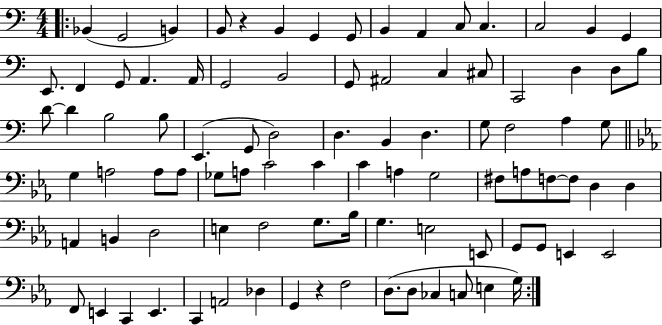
X:1
T:
M:4/4
L:1/8
K:C clef=bass
|: (_B,,2 G,,4 =B,,2) | B,, z2 B,,2 G,,2 G,, | B,,2 A,,2 C, C,3 | C,4 B,,2 G,,2 |
E,,3/2 F,,2 G,, A,,3 A,,/2 | G,,4 B,,4 | G,, ^A,,4 C,2 ^C, | C,,4 D,2 D, B, |
D- D2 B,4 B, | (E,,3 G,, D,4) | D,3 B,,2 D,3 | G, F,4 A,2 G, ||
K:Eb clef=bass
G,2 =A,4 =A, =A, | _G, =A, C4 C2 | C2 =A,2 G,4 | ^F, =A, =F,- =F, D,2 D,2 |
=A,,2 =B,,2 D,4 | =E,2 F,4 G,3/2 B,/2 | G,3 =E,4 =E,, | G,, G,, =E,,2 =E,,4 |
F,, =E,,2 C,,2 =E,,3 | C,,2 =A,,4 _D,2 | G,,2 z2 F,4 | (D,3/2 D, _C,2 =C, =E,2 G,/2) :|